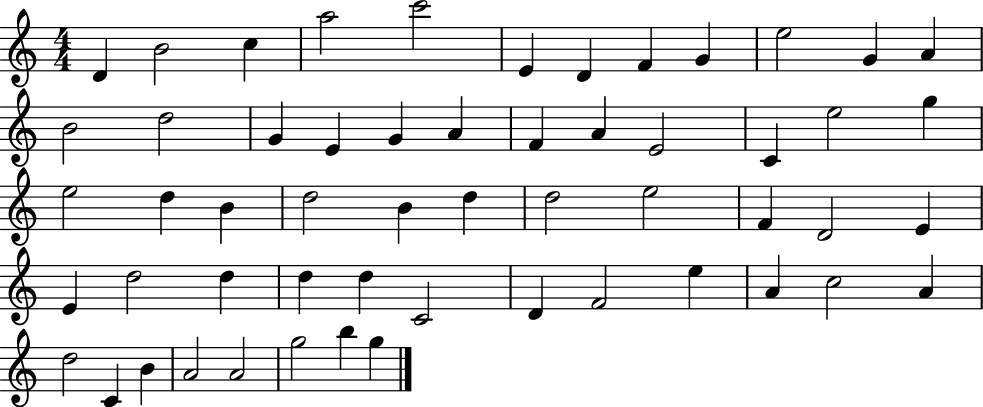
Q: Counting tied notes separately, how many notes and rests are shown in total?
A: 55